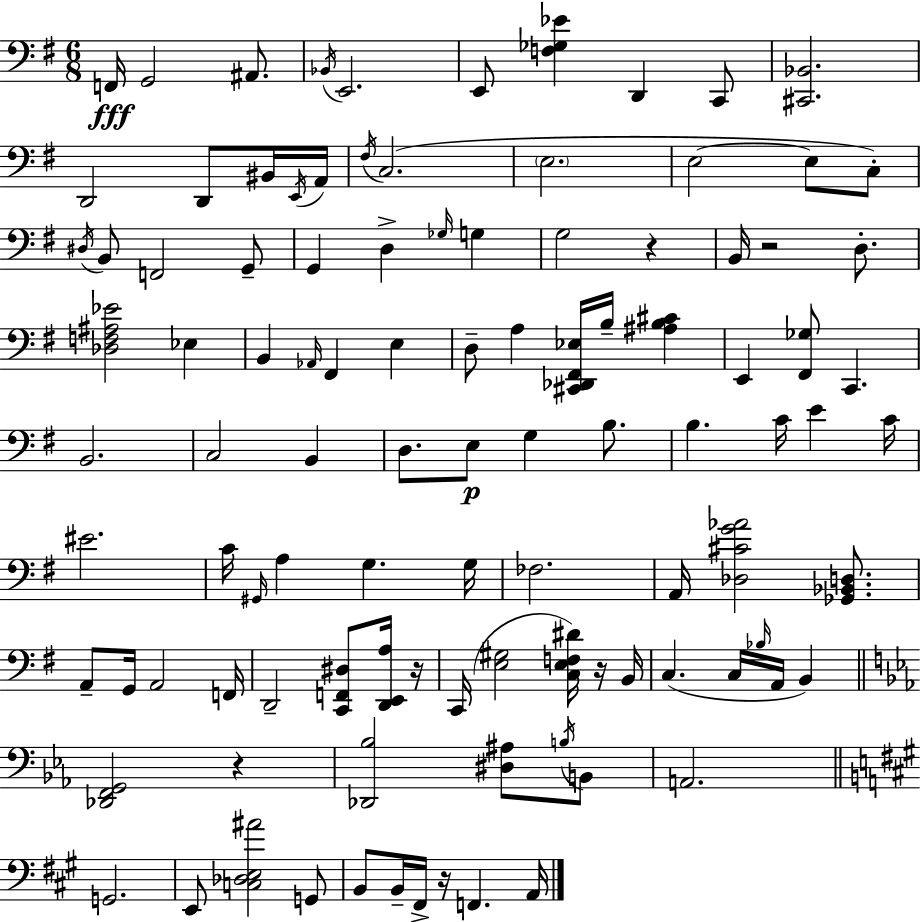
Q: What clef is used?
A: bass